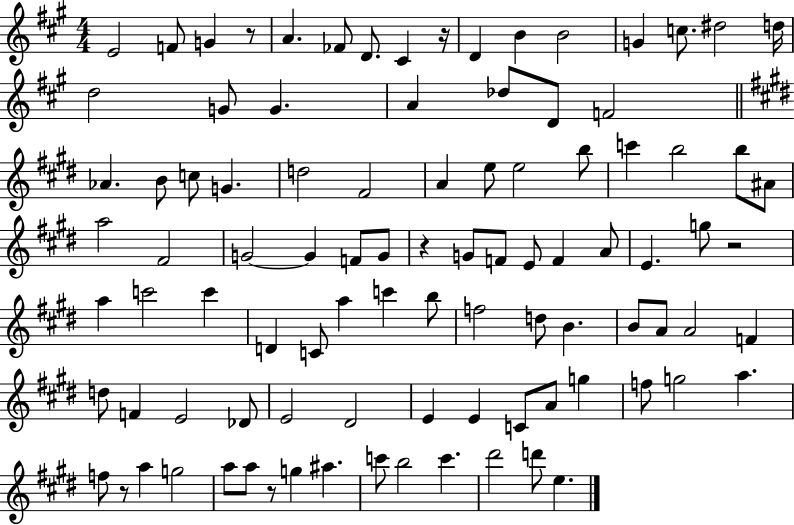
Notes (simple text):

E4/h F4/e G4/q R/e A4/q. Fb4/e D4/e. C#4/q R/s D4/q B4/q B4/h G4/q C5/e. D#5/h D5/s D5/h G4/e G4/q. A4/q Db5/e D4/e F4/h Ab4/q. B4/e C5/e G4/q. D5/h F#4/h A4/q E5/e E5/h B5/e C6/q B5/h B5/e A#4/e A5/h F#4/h G4/h G4/q F4/e G4/e R/q G4/e F4/e E4/e F4/q A4/e E4/q. G5/e R/h A5/q C6/h C6/q D4/q C4/e A5/q C6/q B5/e F5/h D5/e B4/q. B4/e A4/e A4/h F4/q D5/e F4/q E4/h Db4/e E4/h D#4/h E4/q E4/q C4/e A4/e G5/q F5/e G5/h A5/q. F5/e R/e A5/q G5/h A5/e A5/e R/e G5/q A#5/q. C6/e B5/h C6/q. D#6/h D6/e E5/q.